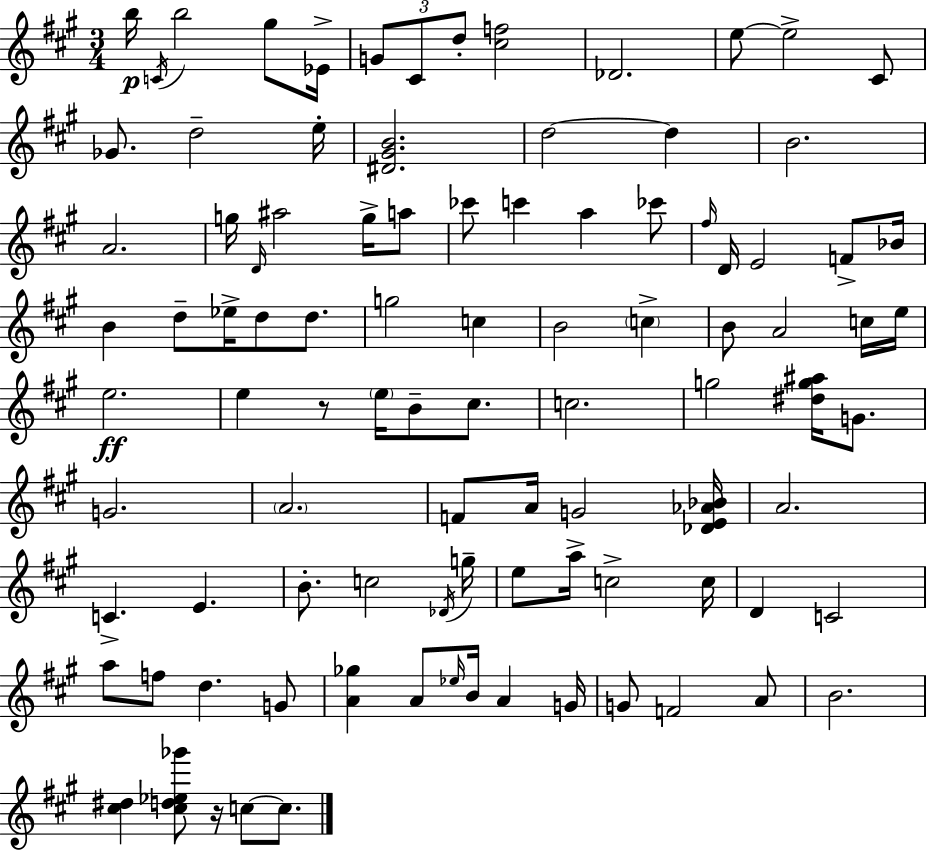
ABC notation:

X:1
T:
M:3/4
L:1/8
K:A
!p!b/2 {/=C/2} b4 g !accent!_E/2 | (3=G C .d [c=f]4 | _D6 | e- !accent!e4 C |
_G3/2 !tenuto!d4 .e/2 | [^DGB]6 | d4- d2 | B6 |
A6 | =g/2 {D/2} ^a4 !accent!=g/2 =a | _c' =c'2 a2 _c' | {f/2} D/2 E4 !accent!=F _B/2 |
B2 !tenuto!d !accent!_e/2 d d3/2 | =g4 =c2 | B4 !accent!=c2 | B A4 =c/2 e/2 |
!ff!e6 | e2 z e/2 !tenuto!B c3/2 | =c6 | =g4 [^d=g^a]/2 =G3/2 |
=G6 | A6 | =F A/2 =G4 [_DE_A_B]/2 | A6 |
!accent!=C3 E3 | .B3/2 =c4 {/_D/2} !tenuto!=g/2 | e !accent!a/2 !accent!=c4 =c/2 | D2 =C4 |
a =f d3 =G | [A_g]2 A {_e/2} B/2 A2 =G/2 | =G =F4 A | B6 |
[c^d]2 [c=d_e_g'] z/2 =c- =c3/2 |]